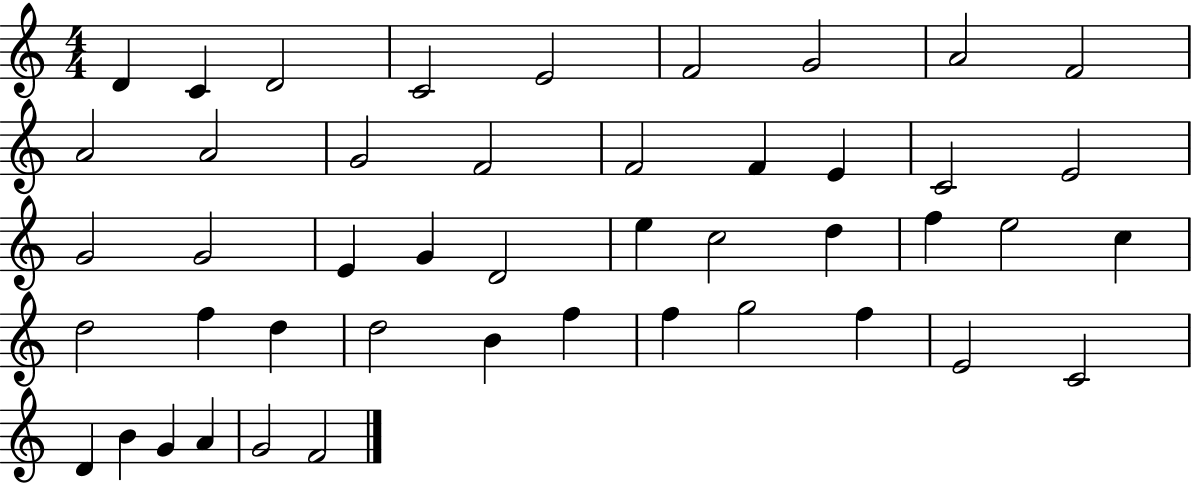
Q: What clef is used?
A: treble